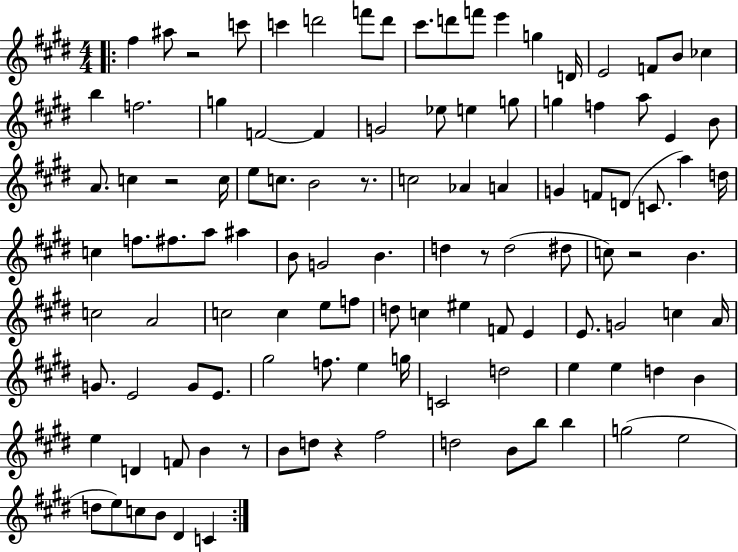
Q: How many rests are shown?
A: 7